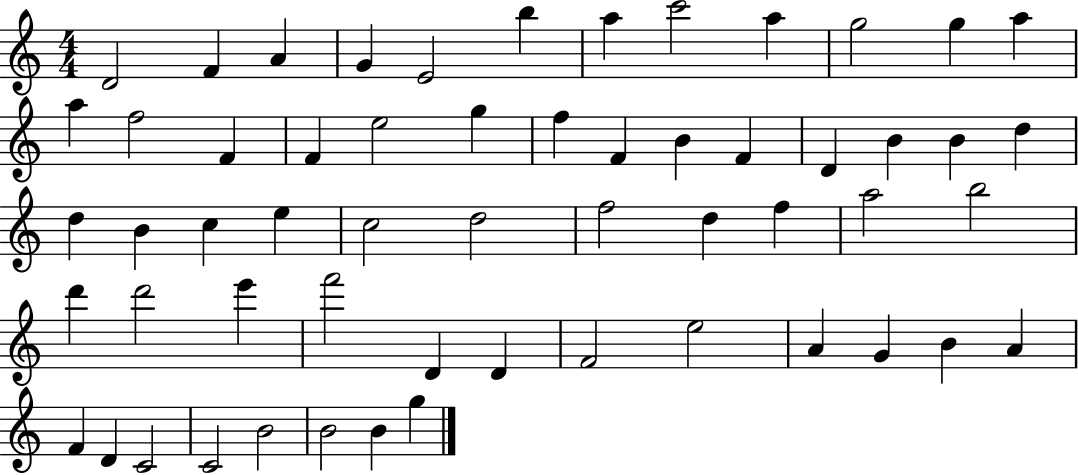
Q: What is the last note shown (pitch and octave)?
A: G5